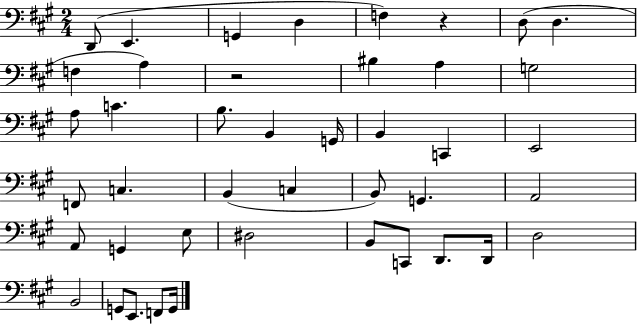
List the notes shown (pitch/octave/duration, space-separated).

D2/e E2/q. G2/q D3/q F3/q R/q D3/e D3/q. F3/q A3/q R/h B#3/q A3/q G3/h A3/e C4/q. B3/e. B2/q G2/s B2/q C2/q E2/h F2/e C3/q. B2/q C3/q B2/e G2/q. A2/h A2/e G2/q E3/e D#3/h B2/e C2/e D2/e. D2/s D3/h B2/h G2/e E2/e. F2/e G2/s